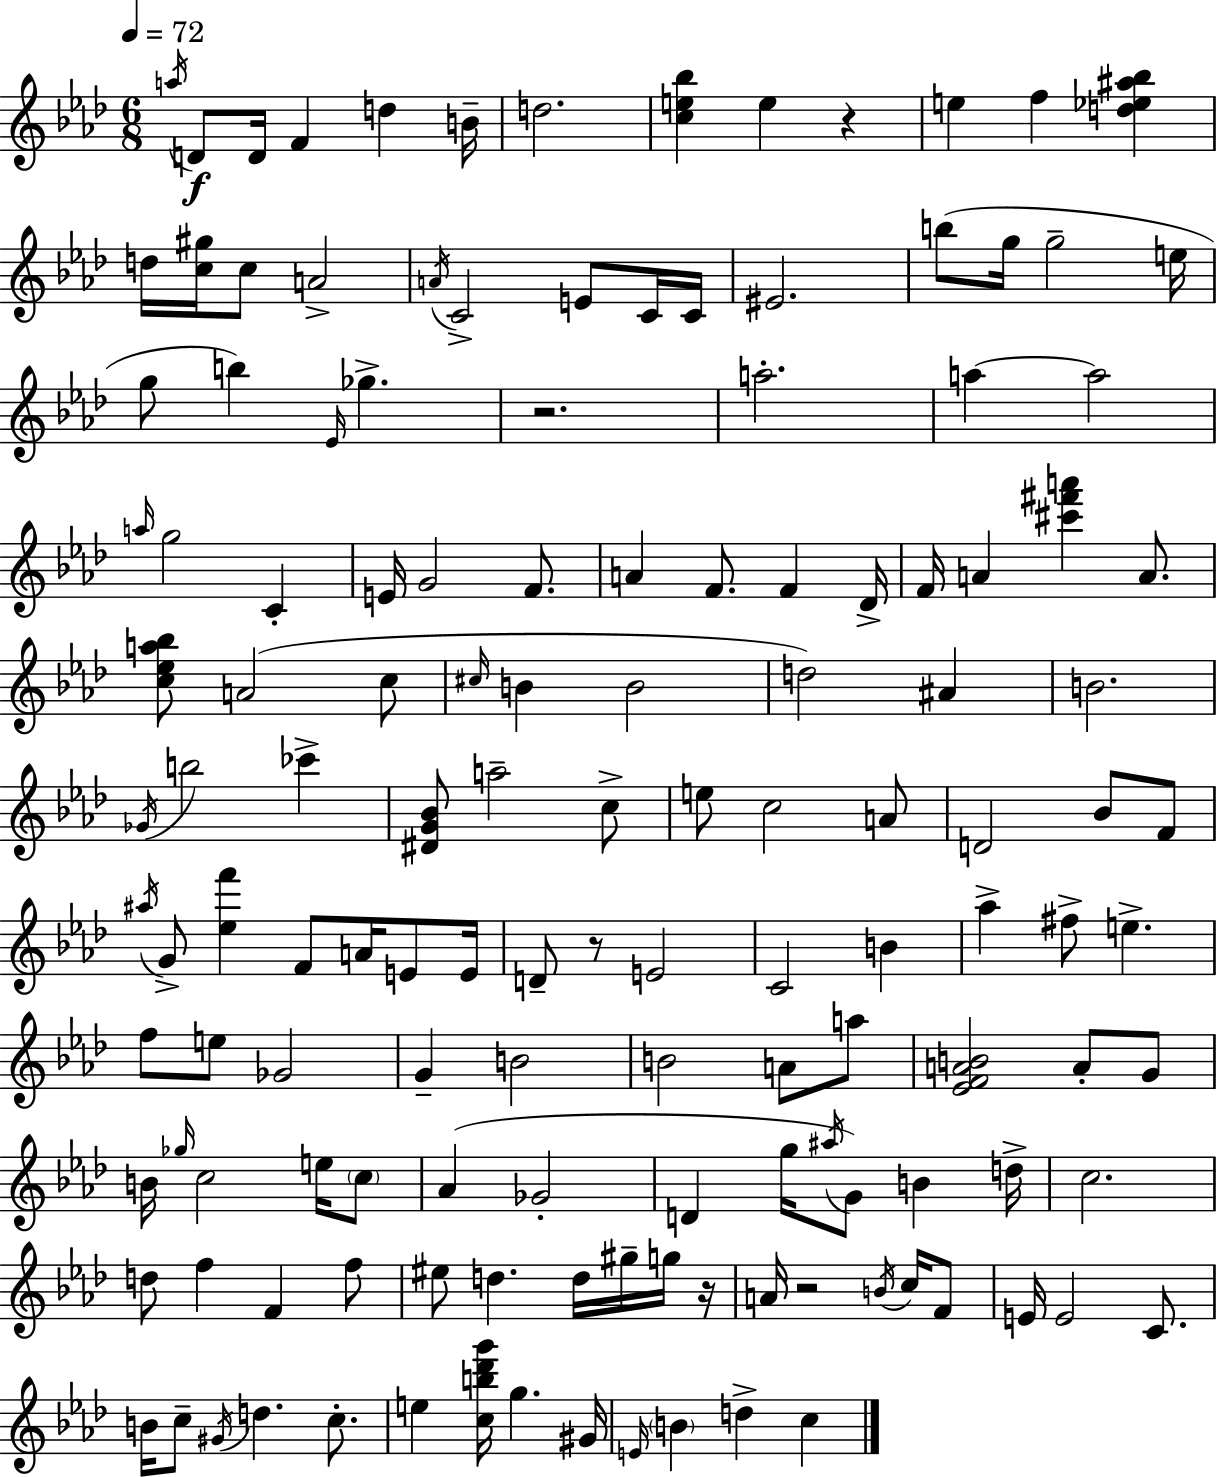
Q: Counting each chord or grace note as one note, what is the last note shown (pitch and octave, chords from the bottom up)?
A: C5